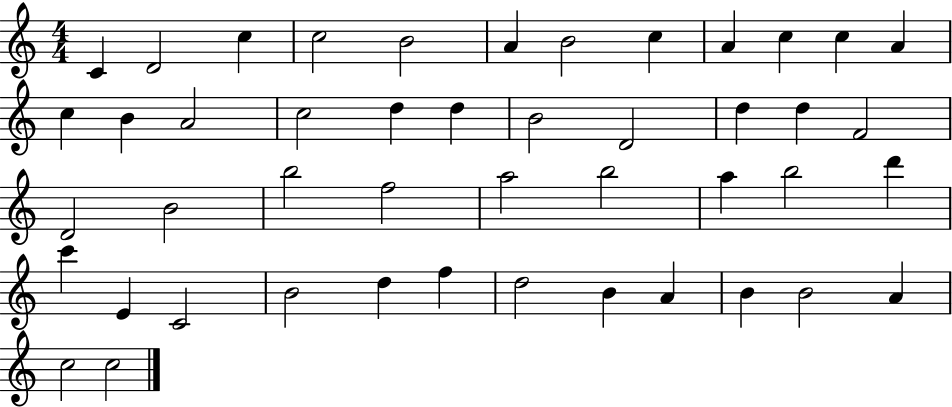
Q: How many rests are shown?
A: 0